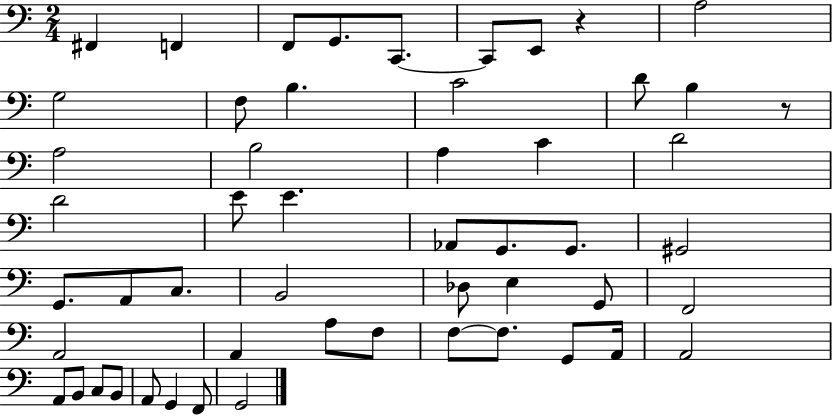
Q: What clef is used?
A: bass